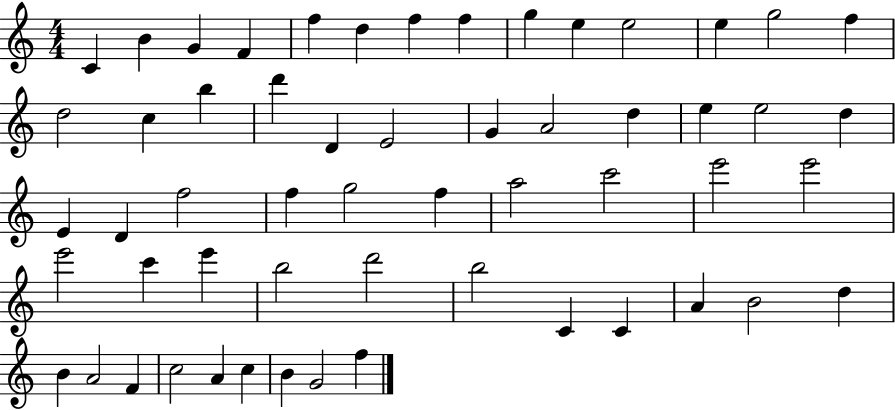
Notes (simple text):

C4/q B4/q G4/q F4/q F5/q D5/q F5/q F5/q G5/q E5/q E5/h E5/q G5/h F5/q D5/h C5/q B5/q D6/q D4/q E4/h G4/q A4/h D5/q E5/q E5/h D5/q E4/q D4/q F5/h F5/q G5/h F5/q A5/h C6/h E6/h E6/h E6/h C6/q E6/q B5/h D6/h B5/h C4/q C4/q A4/q B4/h D5/q B4/q A4/h F4/q C5/h A4/q C5/q B4/q G4/h F5/q